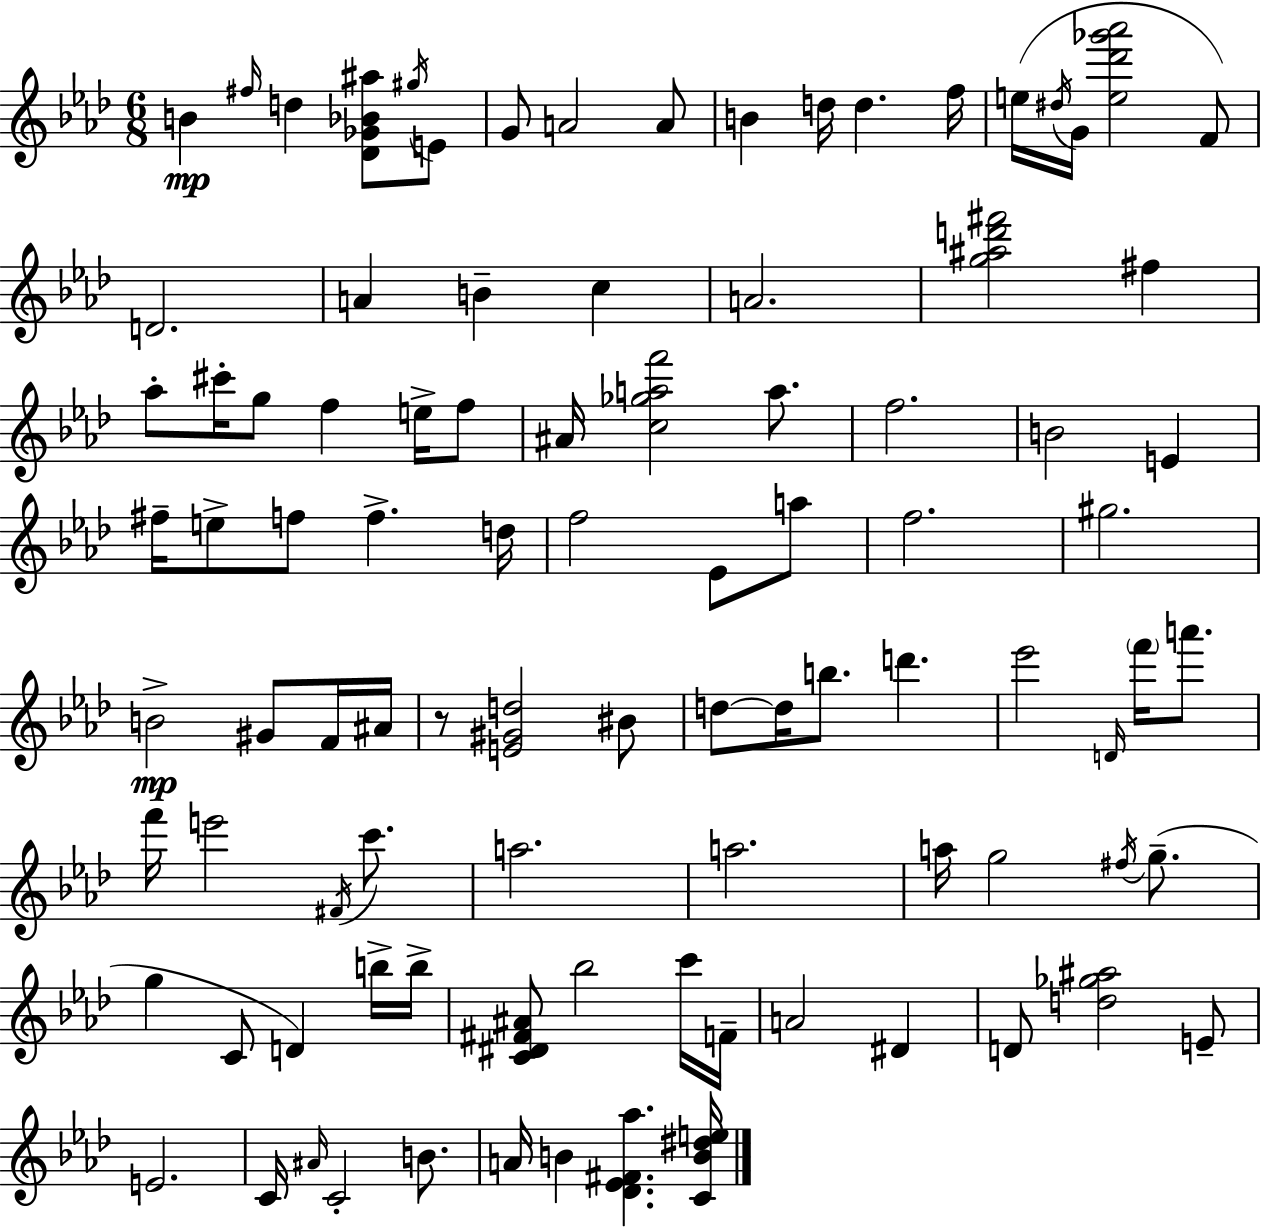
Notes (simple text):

B4/q {F#5/s} D5/q [Db4,Gb4,Bb4,A#5]/e {G#5/s} E4/e G4/e A4/h A4/e B4/q D5/s D5/q. F5/s E5/s {D#5/s} G4/s [E5,Db6,Gb6,Ab6]/h F4/e D4/h. A4/q B4/q C5/q A4/h. [G5,A#5,D6,F#6]/h F#5/q Ab5/e C#6/s G5/e F5/q E5/s F5/e A#4/s [C5,Gb5,A5,F6]/h A5/e. F5/h. B4/h E4/q F#5/s E5/e F5/e F5/q. D5/s F5/h Eb4/e A5/e F5/h. G#5/h. B4/h G#4/e F4/s A#4/s R/e [E4,G#4,D5]/h B#4/e D5/e D5/s B5/e. D6/q. Eb6/h {D4/s} F6/s A6/e. F6/s E6/h {F#4/s} C6/e. A5/h. A5/h. A5/s G5/h {F#5/s} G5/e. G5/q C4/e D4/q B5/s B5/s [C4,D#4,F#4,A#4]/e Bb5/h C6/s F4/s A4/h D#4/q D4/e [D5,Gb5,A#5]/h E4/e E4/h. C4/s {A#4/s} C4/h B4/e. A4/s B4/q [Db4,Eb4,F#4,Ab5]/q. [C4,B4,D#5,E5]/s